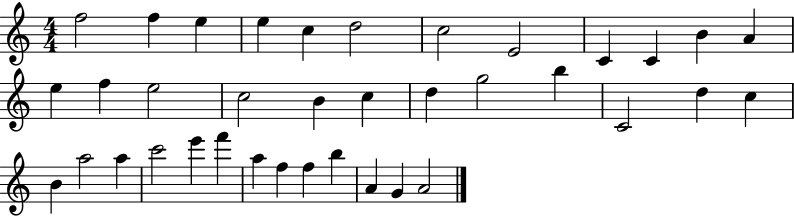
X:1
T:
M:4/4
L:1/8
K:C
f4 f2 e2 | e2 c2 d4 | c4 E4 | C2 C2 B2 A2 |
e2 f2 e4 | c4 B2 c2 | d2 g4 b2 | C4 d2 c2 |
B2 a4 a2 | c'4 e'2 f'2 | a2 f2 f2 b2 | A2 G2 A4 |]